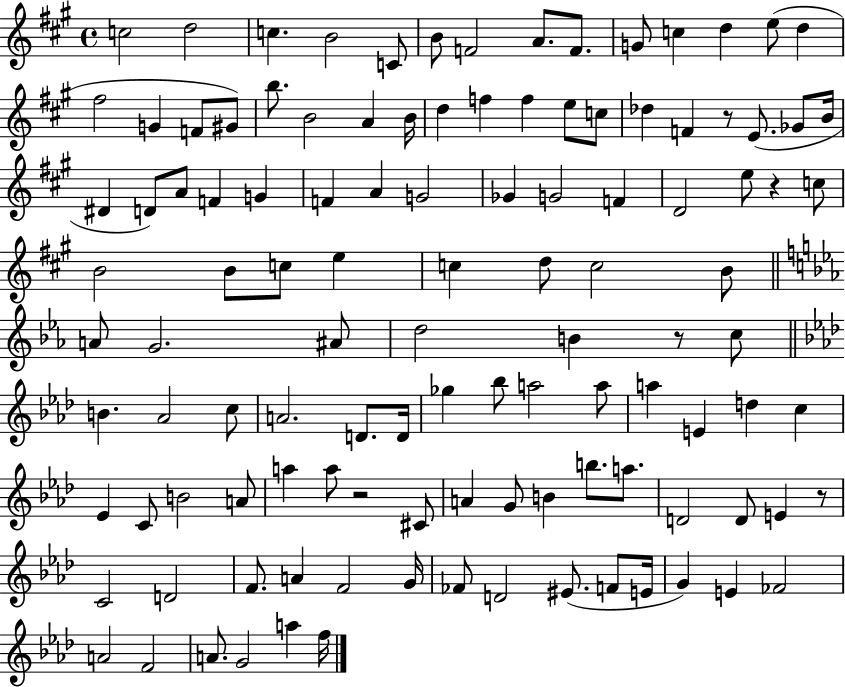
X:1
T:
M:C
L:1/8
K:A
=c4 d4 | =c3 B4 =C | B =F4 A3/2 =F3/2 | =G =c2 d2 (e d2 |
f4 =G2 =F ^G) | b3/2 B4 A2 B/2 | d2 =f2 =f2 e =c | _d2 =F2 z (E3/2 _G B/2 |
^D2 =D) A =F2 =G2 | =F2 A2 =G4 | _G2 =G4 =F2 | D4 e z2 =c |
B4 B =c e2 | =c2 d =c4 B ||
K:Eb
=A G6 ^A | d4 =B2 z c ||
K:Fm
=B3 A4 c | =A6 =D3/2 =D/2 | _g2 b =a4 =a | =a2 =E2 =d2 c2 |
E2 C =B4 =A | =a2 =a z4 ^C | =A2 G =B2 =b3/2 =a3/2 | =D4 =D =E2 z |
C4 =D4 | F3/2 =A2 F4 G/2 | _F =D4 (^E3/2 =F =E/2 | G2) =E2 _F4 |
=A4 F4 | =A3/2 G4 =a2 f/2 |]